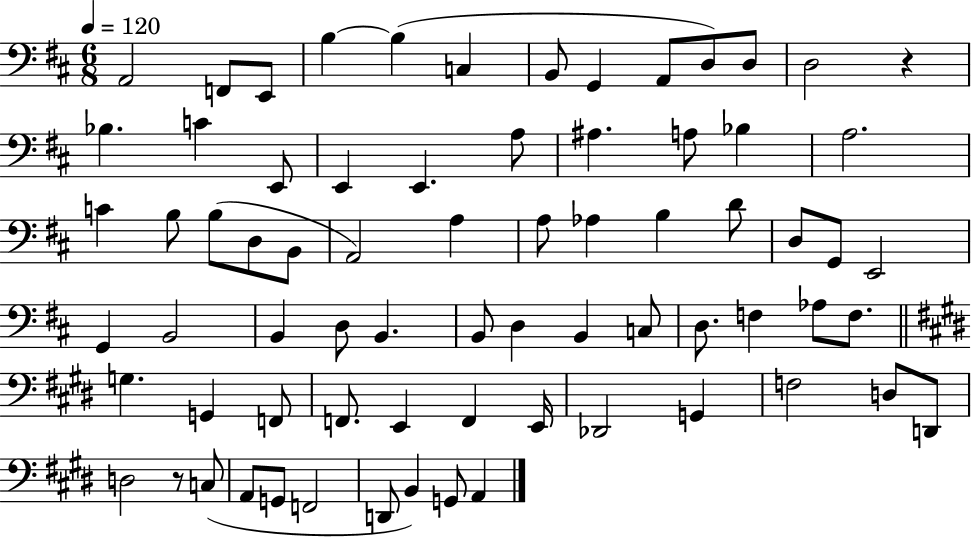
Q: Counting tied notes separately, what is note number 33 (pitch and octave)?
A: D4